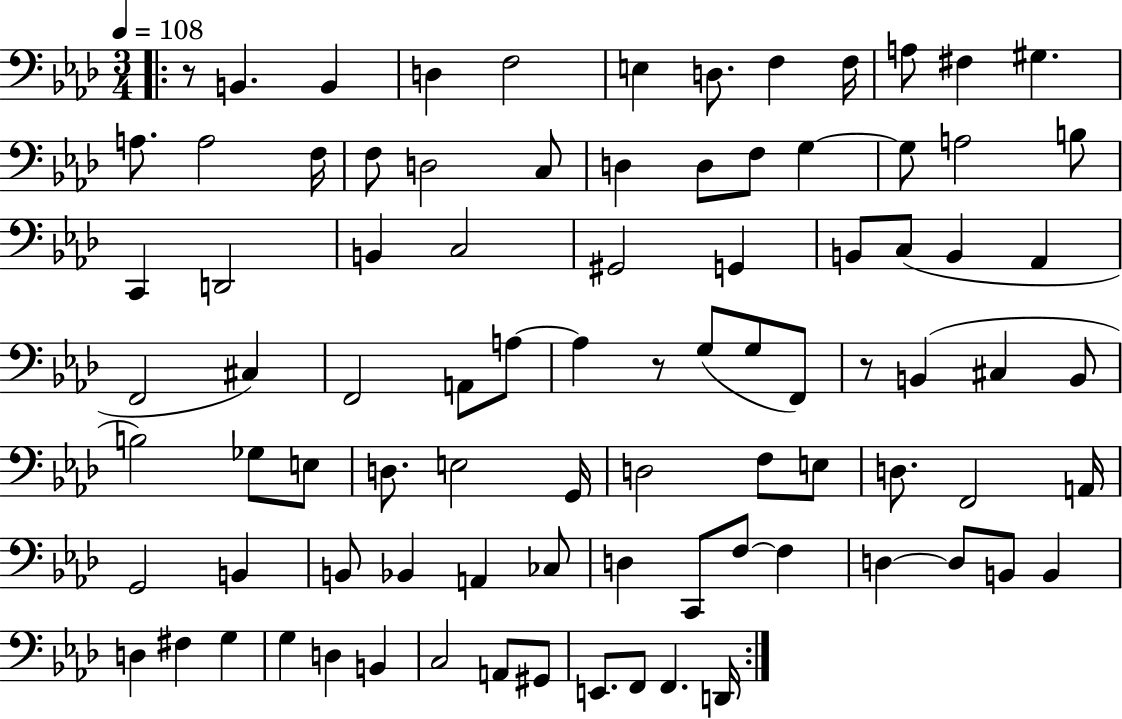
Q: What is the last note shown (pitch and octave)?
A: D2